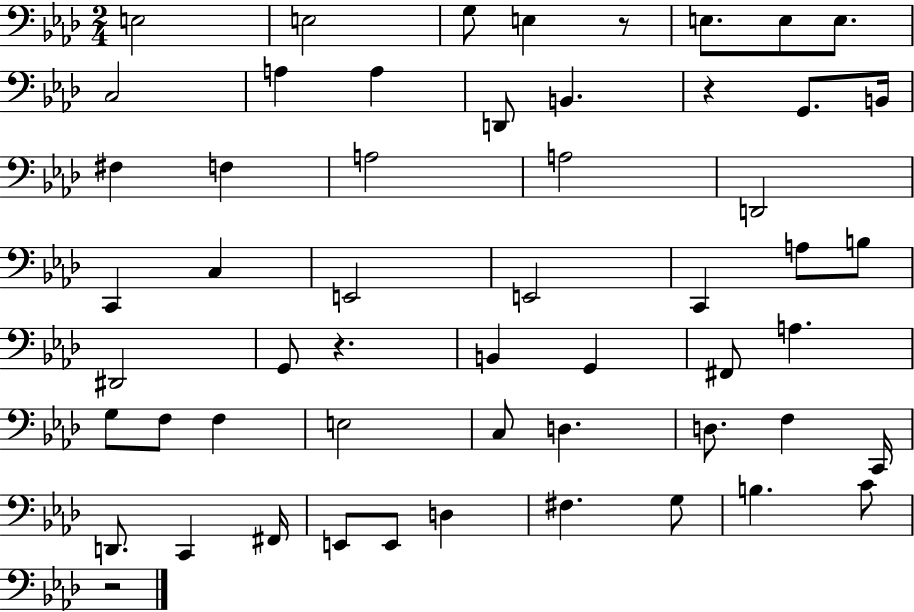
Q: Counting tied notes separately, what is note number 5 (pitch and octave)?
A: E3